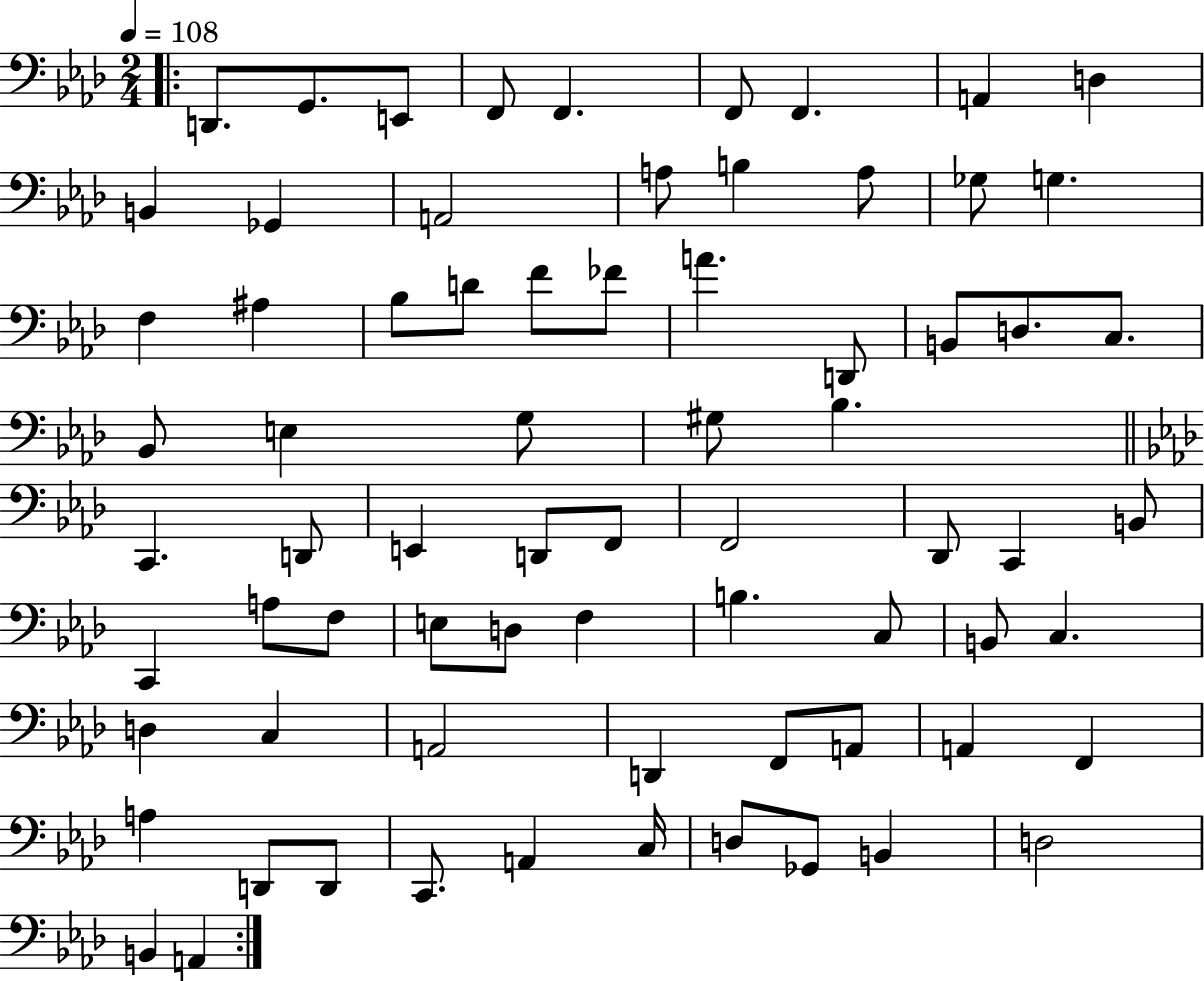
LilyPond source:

{
  \clef bass
  \numericTimeSignature
  \time 2/4
  \key aes \major
  \tempo 4 = 108
  \repeat volta 2 { \bar ".|:" d,8. g,8. e,8 | f,8 f,4. | f,8 f,4. | a,4 d4 | \break b,4 ges,4 | a,2 | a8 b4 a8 | ges8 g4. | \break f4 ais4 | bes8 d'8 f'8 fes'8 | a'4. d,8 | b,8 d8. c8. | \break bes,8 e4 g8 | gis8 bes4. | \bar "||" \break \key f \minor c,4. d,8 | e,4 d,8 f,8 | f,2 | des,8 c,4 b,8 | \break c,4 a8 f8 | e8 d8 f4 | b4. c8 | b,8 c4. | \break d4 c4 | a,2 | d,4 f,8 a,8 | a,4 f,4 | \break a4 d,8 d,8 | c,8. a,4 c16 | d8 ges,8 b,4 | d2 | \break b,4 a,4 | }
}